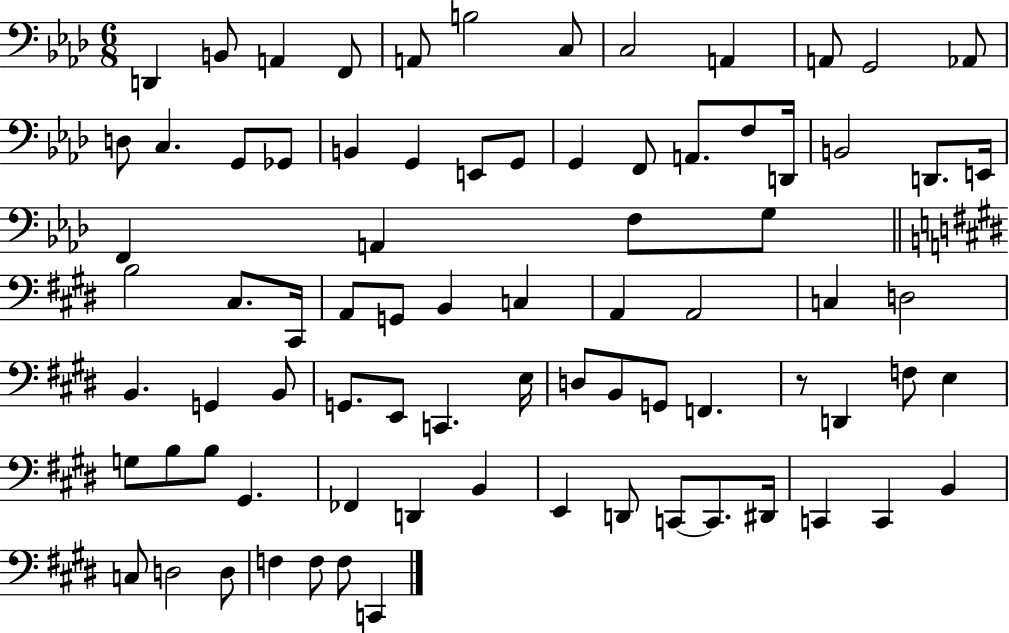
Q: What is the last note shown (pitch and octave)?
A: C2